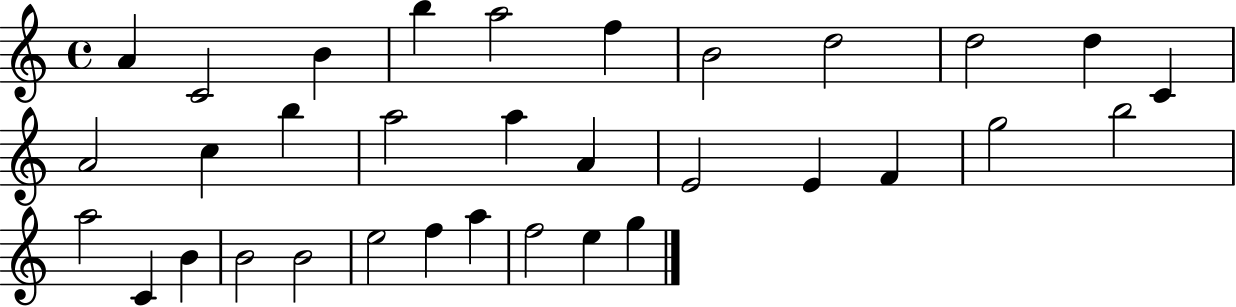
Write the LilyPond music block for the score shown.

{
  \clef treble
  \time 4/4
  \defaultTimeSignature
  \key c \major
  a'4 c'2 b'4 | b''4 a''2 f''4 | b'2 d''2 | d''2 d''4 c'4 | \break a'2 c''4 b''4 | a''2 a''4 a'4 | e'2 e'4 f'4 | g''2 b''2 | \break a''2 c'4 b'4 | b'2 b'2 | e''2 f''4 a''4 | f''2 e''4 g''4 | \break \bar "|."
}